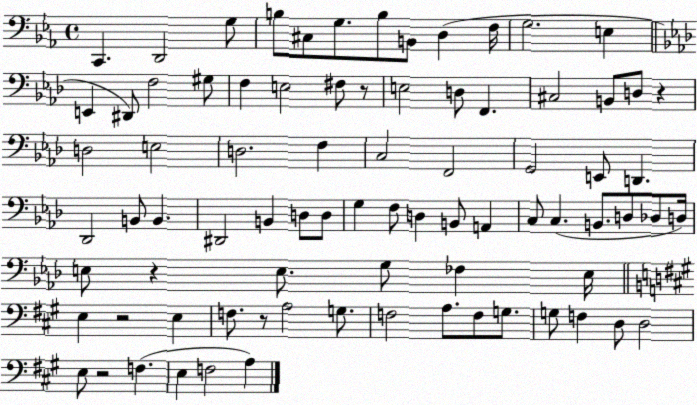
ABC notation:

X:1
T:
M:C
L:1/8
K:Eb clef=bass
C,,3 D,,4 G, | =B, ^C, G,3/2 =B, =B,, (D,2 F,/2 | G,6 =E,2 ||
K:Ab clef=bass
=E,,2 ^D,,) F,4 ^G, | F,2 =E,4 ^F, z | =E,4 =D, F,,3 | ^C,4 =B,, =D, z2 |
=D,4 =E,4 | =D,6 F,2 | C,4 F,,4 | G,,4 =E,, =D,,3 |
D,,4 =B,, =B,,3 | ^D,,4 =B,,2 =D, =D, | G,2 F, =D,2 =B,, =A,,2 | C, (C,3 =B,,3/2 =D, _D, =D,/2) |
=E, z2 =E,3/2 G, _F,2 =E,/2 ||
K:A clef=bass
E,2 z4 E,2 | =F,3/2 z A,4 =G,3/2 | =F,4 A,3/2 =F, =G,3/2 | =G, =F,2 D, D,4 |
E, z4 (=F,3 | E,2 =F,4 A,2) |]